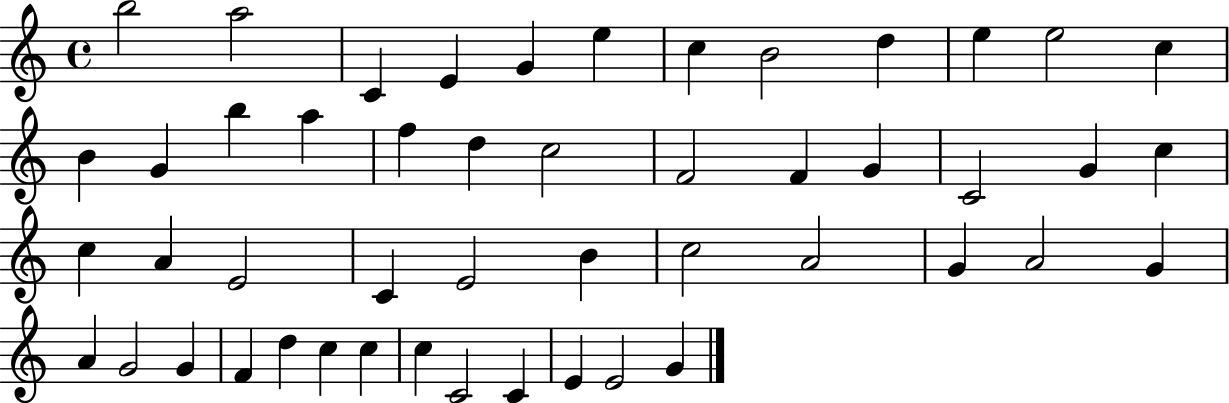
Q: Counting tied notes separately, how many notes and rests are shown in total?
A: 49